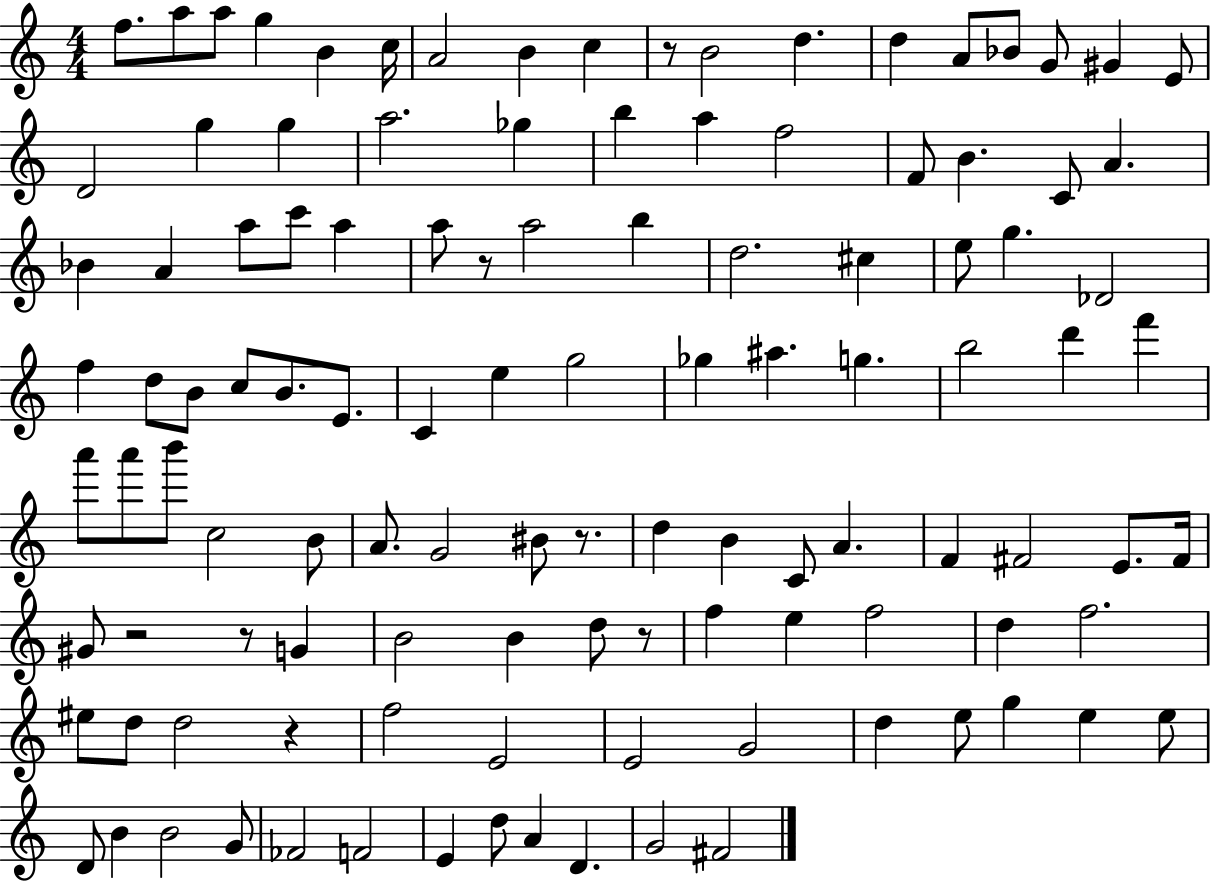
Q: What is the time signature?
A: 4/4